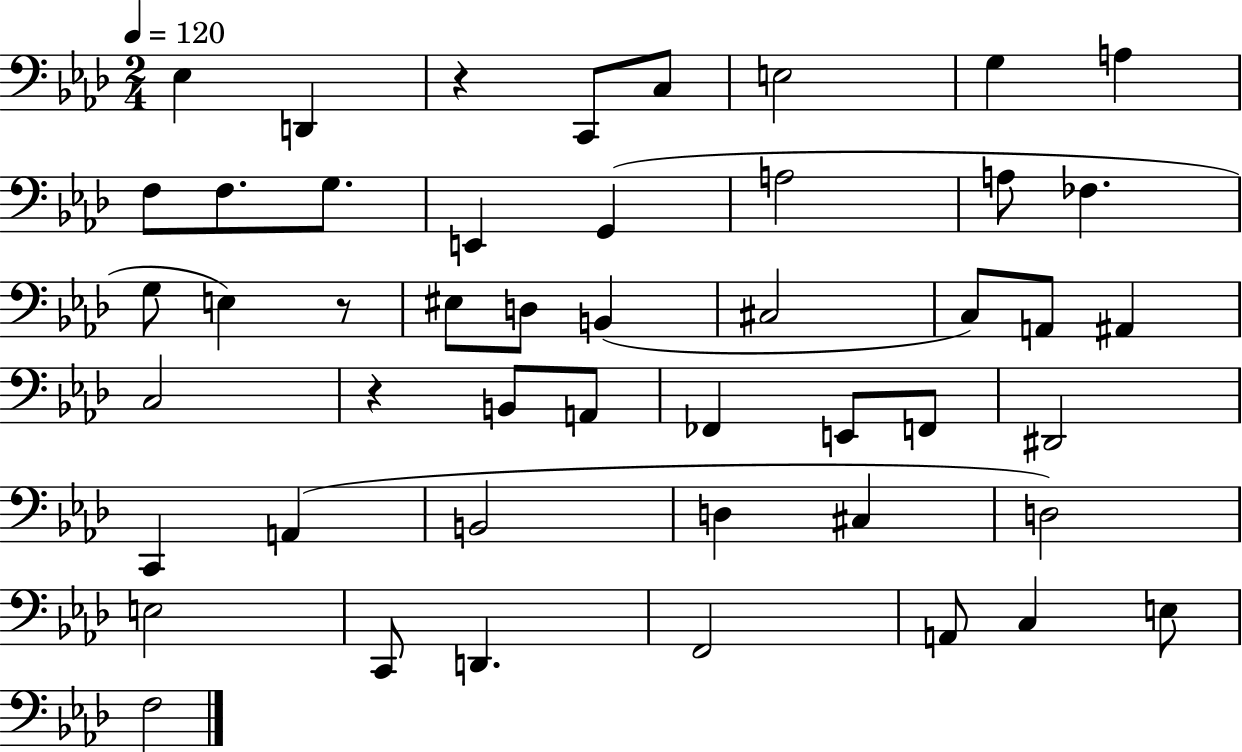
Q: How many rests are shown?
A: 3